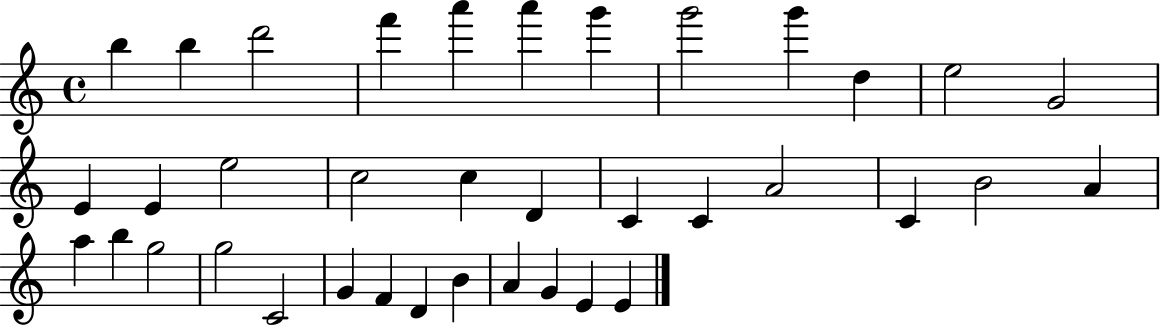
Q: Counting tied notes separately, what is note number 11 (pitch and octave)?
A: E5